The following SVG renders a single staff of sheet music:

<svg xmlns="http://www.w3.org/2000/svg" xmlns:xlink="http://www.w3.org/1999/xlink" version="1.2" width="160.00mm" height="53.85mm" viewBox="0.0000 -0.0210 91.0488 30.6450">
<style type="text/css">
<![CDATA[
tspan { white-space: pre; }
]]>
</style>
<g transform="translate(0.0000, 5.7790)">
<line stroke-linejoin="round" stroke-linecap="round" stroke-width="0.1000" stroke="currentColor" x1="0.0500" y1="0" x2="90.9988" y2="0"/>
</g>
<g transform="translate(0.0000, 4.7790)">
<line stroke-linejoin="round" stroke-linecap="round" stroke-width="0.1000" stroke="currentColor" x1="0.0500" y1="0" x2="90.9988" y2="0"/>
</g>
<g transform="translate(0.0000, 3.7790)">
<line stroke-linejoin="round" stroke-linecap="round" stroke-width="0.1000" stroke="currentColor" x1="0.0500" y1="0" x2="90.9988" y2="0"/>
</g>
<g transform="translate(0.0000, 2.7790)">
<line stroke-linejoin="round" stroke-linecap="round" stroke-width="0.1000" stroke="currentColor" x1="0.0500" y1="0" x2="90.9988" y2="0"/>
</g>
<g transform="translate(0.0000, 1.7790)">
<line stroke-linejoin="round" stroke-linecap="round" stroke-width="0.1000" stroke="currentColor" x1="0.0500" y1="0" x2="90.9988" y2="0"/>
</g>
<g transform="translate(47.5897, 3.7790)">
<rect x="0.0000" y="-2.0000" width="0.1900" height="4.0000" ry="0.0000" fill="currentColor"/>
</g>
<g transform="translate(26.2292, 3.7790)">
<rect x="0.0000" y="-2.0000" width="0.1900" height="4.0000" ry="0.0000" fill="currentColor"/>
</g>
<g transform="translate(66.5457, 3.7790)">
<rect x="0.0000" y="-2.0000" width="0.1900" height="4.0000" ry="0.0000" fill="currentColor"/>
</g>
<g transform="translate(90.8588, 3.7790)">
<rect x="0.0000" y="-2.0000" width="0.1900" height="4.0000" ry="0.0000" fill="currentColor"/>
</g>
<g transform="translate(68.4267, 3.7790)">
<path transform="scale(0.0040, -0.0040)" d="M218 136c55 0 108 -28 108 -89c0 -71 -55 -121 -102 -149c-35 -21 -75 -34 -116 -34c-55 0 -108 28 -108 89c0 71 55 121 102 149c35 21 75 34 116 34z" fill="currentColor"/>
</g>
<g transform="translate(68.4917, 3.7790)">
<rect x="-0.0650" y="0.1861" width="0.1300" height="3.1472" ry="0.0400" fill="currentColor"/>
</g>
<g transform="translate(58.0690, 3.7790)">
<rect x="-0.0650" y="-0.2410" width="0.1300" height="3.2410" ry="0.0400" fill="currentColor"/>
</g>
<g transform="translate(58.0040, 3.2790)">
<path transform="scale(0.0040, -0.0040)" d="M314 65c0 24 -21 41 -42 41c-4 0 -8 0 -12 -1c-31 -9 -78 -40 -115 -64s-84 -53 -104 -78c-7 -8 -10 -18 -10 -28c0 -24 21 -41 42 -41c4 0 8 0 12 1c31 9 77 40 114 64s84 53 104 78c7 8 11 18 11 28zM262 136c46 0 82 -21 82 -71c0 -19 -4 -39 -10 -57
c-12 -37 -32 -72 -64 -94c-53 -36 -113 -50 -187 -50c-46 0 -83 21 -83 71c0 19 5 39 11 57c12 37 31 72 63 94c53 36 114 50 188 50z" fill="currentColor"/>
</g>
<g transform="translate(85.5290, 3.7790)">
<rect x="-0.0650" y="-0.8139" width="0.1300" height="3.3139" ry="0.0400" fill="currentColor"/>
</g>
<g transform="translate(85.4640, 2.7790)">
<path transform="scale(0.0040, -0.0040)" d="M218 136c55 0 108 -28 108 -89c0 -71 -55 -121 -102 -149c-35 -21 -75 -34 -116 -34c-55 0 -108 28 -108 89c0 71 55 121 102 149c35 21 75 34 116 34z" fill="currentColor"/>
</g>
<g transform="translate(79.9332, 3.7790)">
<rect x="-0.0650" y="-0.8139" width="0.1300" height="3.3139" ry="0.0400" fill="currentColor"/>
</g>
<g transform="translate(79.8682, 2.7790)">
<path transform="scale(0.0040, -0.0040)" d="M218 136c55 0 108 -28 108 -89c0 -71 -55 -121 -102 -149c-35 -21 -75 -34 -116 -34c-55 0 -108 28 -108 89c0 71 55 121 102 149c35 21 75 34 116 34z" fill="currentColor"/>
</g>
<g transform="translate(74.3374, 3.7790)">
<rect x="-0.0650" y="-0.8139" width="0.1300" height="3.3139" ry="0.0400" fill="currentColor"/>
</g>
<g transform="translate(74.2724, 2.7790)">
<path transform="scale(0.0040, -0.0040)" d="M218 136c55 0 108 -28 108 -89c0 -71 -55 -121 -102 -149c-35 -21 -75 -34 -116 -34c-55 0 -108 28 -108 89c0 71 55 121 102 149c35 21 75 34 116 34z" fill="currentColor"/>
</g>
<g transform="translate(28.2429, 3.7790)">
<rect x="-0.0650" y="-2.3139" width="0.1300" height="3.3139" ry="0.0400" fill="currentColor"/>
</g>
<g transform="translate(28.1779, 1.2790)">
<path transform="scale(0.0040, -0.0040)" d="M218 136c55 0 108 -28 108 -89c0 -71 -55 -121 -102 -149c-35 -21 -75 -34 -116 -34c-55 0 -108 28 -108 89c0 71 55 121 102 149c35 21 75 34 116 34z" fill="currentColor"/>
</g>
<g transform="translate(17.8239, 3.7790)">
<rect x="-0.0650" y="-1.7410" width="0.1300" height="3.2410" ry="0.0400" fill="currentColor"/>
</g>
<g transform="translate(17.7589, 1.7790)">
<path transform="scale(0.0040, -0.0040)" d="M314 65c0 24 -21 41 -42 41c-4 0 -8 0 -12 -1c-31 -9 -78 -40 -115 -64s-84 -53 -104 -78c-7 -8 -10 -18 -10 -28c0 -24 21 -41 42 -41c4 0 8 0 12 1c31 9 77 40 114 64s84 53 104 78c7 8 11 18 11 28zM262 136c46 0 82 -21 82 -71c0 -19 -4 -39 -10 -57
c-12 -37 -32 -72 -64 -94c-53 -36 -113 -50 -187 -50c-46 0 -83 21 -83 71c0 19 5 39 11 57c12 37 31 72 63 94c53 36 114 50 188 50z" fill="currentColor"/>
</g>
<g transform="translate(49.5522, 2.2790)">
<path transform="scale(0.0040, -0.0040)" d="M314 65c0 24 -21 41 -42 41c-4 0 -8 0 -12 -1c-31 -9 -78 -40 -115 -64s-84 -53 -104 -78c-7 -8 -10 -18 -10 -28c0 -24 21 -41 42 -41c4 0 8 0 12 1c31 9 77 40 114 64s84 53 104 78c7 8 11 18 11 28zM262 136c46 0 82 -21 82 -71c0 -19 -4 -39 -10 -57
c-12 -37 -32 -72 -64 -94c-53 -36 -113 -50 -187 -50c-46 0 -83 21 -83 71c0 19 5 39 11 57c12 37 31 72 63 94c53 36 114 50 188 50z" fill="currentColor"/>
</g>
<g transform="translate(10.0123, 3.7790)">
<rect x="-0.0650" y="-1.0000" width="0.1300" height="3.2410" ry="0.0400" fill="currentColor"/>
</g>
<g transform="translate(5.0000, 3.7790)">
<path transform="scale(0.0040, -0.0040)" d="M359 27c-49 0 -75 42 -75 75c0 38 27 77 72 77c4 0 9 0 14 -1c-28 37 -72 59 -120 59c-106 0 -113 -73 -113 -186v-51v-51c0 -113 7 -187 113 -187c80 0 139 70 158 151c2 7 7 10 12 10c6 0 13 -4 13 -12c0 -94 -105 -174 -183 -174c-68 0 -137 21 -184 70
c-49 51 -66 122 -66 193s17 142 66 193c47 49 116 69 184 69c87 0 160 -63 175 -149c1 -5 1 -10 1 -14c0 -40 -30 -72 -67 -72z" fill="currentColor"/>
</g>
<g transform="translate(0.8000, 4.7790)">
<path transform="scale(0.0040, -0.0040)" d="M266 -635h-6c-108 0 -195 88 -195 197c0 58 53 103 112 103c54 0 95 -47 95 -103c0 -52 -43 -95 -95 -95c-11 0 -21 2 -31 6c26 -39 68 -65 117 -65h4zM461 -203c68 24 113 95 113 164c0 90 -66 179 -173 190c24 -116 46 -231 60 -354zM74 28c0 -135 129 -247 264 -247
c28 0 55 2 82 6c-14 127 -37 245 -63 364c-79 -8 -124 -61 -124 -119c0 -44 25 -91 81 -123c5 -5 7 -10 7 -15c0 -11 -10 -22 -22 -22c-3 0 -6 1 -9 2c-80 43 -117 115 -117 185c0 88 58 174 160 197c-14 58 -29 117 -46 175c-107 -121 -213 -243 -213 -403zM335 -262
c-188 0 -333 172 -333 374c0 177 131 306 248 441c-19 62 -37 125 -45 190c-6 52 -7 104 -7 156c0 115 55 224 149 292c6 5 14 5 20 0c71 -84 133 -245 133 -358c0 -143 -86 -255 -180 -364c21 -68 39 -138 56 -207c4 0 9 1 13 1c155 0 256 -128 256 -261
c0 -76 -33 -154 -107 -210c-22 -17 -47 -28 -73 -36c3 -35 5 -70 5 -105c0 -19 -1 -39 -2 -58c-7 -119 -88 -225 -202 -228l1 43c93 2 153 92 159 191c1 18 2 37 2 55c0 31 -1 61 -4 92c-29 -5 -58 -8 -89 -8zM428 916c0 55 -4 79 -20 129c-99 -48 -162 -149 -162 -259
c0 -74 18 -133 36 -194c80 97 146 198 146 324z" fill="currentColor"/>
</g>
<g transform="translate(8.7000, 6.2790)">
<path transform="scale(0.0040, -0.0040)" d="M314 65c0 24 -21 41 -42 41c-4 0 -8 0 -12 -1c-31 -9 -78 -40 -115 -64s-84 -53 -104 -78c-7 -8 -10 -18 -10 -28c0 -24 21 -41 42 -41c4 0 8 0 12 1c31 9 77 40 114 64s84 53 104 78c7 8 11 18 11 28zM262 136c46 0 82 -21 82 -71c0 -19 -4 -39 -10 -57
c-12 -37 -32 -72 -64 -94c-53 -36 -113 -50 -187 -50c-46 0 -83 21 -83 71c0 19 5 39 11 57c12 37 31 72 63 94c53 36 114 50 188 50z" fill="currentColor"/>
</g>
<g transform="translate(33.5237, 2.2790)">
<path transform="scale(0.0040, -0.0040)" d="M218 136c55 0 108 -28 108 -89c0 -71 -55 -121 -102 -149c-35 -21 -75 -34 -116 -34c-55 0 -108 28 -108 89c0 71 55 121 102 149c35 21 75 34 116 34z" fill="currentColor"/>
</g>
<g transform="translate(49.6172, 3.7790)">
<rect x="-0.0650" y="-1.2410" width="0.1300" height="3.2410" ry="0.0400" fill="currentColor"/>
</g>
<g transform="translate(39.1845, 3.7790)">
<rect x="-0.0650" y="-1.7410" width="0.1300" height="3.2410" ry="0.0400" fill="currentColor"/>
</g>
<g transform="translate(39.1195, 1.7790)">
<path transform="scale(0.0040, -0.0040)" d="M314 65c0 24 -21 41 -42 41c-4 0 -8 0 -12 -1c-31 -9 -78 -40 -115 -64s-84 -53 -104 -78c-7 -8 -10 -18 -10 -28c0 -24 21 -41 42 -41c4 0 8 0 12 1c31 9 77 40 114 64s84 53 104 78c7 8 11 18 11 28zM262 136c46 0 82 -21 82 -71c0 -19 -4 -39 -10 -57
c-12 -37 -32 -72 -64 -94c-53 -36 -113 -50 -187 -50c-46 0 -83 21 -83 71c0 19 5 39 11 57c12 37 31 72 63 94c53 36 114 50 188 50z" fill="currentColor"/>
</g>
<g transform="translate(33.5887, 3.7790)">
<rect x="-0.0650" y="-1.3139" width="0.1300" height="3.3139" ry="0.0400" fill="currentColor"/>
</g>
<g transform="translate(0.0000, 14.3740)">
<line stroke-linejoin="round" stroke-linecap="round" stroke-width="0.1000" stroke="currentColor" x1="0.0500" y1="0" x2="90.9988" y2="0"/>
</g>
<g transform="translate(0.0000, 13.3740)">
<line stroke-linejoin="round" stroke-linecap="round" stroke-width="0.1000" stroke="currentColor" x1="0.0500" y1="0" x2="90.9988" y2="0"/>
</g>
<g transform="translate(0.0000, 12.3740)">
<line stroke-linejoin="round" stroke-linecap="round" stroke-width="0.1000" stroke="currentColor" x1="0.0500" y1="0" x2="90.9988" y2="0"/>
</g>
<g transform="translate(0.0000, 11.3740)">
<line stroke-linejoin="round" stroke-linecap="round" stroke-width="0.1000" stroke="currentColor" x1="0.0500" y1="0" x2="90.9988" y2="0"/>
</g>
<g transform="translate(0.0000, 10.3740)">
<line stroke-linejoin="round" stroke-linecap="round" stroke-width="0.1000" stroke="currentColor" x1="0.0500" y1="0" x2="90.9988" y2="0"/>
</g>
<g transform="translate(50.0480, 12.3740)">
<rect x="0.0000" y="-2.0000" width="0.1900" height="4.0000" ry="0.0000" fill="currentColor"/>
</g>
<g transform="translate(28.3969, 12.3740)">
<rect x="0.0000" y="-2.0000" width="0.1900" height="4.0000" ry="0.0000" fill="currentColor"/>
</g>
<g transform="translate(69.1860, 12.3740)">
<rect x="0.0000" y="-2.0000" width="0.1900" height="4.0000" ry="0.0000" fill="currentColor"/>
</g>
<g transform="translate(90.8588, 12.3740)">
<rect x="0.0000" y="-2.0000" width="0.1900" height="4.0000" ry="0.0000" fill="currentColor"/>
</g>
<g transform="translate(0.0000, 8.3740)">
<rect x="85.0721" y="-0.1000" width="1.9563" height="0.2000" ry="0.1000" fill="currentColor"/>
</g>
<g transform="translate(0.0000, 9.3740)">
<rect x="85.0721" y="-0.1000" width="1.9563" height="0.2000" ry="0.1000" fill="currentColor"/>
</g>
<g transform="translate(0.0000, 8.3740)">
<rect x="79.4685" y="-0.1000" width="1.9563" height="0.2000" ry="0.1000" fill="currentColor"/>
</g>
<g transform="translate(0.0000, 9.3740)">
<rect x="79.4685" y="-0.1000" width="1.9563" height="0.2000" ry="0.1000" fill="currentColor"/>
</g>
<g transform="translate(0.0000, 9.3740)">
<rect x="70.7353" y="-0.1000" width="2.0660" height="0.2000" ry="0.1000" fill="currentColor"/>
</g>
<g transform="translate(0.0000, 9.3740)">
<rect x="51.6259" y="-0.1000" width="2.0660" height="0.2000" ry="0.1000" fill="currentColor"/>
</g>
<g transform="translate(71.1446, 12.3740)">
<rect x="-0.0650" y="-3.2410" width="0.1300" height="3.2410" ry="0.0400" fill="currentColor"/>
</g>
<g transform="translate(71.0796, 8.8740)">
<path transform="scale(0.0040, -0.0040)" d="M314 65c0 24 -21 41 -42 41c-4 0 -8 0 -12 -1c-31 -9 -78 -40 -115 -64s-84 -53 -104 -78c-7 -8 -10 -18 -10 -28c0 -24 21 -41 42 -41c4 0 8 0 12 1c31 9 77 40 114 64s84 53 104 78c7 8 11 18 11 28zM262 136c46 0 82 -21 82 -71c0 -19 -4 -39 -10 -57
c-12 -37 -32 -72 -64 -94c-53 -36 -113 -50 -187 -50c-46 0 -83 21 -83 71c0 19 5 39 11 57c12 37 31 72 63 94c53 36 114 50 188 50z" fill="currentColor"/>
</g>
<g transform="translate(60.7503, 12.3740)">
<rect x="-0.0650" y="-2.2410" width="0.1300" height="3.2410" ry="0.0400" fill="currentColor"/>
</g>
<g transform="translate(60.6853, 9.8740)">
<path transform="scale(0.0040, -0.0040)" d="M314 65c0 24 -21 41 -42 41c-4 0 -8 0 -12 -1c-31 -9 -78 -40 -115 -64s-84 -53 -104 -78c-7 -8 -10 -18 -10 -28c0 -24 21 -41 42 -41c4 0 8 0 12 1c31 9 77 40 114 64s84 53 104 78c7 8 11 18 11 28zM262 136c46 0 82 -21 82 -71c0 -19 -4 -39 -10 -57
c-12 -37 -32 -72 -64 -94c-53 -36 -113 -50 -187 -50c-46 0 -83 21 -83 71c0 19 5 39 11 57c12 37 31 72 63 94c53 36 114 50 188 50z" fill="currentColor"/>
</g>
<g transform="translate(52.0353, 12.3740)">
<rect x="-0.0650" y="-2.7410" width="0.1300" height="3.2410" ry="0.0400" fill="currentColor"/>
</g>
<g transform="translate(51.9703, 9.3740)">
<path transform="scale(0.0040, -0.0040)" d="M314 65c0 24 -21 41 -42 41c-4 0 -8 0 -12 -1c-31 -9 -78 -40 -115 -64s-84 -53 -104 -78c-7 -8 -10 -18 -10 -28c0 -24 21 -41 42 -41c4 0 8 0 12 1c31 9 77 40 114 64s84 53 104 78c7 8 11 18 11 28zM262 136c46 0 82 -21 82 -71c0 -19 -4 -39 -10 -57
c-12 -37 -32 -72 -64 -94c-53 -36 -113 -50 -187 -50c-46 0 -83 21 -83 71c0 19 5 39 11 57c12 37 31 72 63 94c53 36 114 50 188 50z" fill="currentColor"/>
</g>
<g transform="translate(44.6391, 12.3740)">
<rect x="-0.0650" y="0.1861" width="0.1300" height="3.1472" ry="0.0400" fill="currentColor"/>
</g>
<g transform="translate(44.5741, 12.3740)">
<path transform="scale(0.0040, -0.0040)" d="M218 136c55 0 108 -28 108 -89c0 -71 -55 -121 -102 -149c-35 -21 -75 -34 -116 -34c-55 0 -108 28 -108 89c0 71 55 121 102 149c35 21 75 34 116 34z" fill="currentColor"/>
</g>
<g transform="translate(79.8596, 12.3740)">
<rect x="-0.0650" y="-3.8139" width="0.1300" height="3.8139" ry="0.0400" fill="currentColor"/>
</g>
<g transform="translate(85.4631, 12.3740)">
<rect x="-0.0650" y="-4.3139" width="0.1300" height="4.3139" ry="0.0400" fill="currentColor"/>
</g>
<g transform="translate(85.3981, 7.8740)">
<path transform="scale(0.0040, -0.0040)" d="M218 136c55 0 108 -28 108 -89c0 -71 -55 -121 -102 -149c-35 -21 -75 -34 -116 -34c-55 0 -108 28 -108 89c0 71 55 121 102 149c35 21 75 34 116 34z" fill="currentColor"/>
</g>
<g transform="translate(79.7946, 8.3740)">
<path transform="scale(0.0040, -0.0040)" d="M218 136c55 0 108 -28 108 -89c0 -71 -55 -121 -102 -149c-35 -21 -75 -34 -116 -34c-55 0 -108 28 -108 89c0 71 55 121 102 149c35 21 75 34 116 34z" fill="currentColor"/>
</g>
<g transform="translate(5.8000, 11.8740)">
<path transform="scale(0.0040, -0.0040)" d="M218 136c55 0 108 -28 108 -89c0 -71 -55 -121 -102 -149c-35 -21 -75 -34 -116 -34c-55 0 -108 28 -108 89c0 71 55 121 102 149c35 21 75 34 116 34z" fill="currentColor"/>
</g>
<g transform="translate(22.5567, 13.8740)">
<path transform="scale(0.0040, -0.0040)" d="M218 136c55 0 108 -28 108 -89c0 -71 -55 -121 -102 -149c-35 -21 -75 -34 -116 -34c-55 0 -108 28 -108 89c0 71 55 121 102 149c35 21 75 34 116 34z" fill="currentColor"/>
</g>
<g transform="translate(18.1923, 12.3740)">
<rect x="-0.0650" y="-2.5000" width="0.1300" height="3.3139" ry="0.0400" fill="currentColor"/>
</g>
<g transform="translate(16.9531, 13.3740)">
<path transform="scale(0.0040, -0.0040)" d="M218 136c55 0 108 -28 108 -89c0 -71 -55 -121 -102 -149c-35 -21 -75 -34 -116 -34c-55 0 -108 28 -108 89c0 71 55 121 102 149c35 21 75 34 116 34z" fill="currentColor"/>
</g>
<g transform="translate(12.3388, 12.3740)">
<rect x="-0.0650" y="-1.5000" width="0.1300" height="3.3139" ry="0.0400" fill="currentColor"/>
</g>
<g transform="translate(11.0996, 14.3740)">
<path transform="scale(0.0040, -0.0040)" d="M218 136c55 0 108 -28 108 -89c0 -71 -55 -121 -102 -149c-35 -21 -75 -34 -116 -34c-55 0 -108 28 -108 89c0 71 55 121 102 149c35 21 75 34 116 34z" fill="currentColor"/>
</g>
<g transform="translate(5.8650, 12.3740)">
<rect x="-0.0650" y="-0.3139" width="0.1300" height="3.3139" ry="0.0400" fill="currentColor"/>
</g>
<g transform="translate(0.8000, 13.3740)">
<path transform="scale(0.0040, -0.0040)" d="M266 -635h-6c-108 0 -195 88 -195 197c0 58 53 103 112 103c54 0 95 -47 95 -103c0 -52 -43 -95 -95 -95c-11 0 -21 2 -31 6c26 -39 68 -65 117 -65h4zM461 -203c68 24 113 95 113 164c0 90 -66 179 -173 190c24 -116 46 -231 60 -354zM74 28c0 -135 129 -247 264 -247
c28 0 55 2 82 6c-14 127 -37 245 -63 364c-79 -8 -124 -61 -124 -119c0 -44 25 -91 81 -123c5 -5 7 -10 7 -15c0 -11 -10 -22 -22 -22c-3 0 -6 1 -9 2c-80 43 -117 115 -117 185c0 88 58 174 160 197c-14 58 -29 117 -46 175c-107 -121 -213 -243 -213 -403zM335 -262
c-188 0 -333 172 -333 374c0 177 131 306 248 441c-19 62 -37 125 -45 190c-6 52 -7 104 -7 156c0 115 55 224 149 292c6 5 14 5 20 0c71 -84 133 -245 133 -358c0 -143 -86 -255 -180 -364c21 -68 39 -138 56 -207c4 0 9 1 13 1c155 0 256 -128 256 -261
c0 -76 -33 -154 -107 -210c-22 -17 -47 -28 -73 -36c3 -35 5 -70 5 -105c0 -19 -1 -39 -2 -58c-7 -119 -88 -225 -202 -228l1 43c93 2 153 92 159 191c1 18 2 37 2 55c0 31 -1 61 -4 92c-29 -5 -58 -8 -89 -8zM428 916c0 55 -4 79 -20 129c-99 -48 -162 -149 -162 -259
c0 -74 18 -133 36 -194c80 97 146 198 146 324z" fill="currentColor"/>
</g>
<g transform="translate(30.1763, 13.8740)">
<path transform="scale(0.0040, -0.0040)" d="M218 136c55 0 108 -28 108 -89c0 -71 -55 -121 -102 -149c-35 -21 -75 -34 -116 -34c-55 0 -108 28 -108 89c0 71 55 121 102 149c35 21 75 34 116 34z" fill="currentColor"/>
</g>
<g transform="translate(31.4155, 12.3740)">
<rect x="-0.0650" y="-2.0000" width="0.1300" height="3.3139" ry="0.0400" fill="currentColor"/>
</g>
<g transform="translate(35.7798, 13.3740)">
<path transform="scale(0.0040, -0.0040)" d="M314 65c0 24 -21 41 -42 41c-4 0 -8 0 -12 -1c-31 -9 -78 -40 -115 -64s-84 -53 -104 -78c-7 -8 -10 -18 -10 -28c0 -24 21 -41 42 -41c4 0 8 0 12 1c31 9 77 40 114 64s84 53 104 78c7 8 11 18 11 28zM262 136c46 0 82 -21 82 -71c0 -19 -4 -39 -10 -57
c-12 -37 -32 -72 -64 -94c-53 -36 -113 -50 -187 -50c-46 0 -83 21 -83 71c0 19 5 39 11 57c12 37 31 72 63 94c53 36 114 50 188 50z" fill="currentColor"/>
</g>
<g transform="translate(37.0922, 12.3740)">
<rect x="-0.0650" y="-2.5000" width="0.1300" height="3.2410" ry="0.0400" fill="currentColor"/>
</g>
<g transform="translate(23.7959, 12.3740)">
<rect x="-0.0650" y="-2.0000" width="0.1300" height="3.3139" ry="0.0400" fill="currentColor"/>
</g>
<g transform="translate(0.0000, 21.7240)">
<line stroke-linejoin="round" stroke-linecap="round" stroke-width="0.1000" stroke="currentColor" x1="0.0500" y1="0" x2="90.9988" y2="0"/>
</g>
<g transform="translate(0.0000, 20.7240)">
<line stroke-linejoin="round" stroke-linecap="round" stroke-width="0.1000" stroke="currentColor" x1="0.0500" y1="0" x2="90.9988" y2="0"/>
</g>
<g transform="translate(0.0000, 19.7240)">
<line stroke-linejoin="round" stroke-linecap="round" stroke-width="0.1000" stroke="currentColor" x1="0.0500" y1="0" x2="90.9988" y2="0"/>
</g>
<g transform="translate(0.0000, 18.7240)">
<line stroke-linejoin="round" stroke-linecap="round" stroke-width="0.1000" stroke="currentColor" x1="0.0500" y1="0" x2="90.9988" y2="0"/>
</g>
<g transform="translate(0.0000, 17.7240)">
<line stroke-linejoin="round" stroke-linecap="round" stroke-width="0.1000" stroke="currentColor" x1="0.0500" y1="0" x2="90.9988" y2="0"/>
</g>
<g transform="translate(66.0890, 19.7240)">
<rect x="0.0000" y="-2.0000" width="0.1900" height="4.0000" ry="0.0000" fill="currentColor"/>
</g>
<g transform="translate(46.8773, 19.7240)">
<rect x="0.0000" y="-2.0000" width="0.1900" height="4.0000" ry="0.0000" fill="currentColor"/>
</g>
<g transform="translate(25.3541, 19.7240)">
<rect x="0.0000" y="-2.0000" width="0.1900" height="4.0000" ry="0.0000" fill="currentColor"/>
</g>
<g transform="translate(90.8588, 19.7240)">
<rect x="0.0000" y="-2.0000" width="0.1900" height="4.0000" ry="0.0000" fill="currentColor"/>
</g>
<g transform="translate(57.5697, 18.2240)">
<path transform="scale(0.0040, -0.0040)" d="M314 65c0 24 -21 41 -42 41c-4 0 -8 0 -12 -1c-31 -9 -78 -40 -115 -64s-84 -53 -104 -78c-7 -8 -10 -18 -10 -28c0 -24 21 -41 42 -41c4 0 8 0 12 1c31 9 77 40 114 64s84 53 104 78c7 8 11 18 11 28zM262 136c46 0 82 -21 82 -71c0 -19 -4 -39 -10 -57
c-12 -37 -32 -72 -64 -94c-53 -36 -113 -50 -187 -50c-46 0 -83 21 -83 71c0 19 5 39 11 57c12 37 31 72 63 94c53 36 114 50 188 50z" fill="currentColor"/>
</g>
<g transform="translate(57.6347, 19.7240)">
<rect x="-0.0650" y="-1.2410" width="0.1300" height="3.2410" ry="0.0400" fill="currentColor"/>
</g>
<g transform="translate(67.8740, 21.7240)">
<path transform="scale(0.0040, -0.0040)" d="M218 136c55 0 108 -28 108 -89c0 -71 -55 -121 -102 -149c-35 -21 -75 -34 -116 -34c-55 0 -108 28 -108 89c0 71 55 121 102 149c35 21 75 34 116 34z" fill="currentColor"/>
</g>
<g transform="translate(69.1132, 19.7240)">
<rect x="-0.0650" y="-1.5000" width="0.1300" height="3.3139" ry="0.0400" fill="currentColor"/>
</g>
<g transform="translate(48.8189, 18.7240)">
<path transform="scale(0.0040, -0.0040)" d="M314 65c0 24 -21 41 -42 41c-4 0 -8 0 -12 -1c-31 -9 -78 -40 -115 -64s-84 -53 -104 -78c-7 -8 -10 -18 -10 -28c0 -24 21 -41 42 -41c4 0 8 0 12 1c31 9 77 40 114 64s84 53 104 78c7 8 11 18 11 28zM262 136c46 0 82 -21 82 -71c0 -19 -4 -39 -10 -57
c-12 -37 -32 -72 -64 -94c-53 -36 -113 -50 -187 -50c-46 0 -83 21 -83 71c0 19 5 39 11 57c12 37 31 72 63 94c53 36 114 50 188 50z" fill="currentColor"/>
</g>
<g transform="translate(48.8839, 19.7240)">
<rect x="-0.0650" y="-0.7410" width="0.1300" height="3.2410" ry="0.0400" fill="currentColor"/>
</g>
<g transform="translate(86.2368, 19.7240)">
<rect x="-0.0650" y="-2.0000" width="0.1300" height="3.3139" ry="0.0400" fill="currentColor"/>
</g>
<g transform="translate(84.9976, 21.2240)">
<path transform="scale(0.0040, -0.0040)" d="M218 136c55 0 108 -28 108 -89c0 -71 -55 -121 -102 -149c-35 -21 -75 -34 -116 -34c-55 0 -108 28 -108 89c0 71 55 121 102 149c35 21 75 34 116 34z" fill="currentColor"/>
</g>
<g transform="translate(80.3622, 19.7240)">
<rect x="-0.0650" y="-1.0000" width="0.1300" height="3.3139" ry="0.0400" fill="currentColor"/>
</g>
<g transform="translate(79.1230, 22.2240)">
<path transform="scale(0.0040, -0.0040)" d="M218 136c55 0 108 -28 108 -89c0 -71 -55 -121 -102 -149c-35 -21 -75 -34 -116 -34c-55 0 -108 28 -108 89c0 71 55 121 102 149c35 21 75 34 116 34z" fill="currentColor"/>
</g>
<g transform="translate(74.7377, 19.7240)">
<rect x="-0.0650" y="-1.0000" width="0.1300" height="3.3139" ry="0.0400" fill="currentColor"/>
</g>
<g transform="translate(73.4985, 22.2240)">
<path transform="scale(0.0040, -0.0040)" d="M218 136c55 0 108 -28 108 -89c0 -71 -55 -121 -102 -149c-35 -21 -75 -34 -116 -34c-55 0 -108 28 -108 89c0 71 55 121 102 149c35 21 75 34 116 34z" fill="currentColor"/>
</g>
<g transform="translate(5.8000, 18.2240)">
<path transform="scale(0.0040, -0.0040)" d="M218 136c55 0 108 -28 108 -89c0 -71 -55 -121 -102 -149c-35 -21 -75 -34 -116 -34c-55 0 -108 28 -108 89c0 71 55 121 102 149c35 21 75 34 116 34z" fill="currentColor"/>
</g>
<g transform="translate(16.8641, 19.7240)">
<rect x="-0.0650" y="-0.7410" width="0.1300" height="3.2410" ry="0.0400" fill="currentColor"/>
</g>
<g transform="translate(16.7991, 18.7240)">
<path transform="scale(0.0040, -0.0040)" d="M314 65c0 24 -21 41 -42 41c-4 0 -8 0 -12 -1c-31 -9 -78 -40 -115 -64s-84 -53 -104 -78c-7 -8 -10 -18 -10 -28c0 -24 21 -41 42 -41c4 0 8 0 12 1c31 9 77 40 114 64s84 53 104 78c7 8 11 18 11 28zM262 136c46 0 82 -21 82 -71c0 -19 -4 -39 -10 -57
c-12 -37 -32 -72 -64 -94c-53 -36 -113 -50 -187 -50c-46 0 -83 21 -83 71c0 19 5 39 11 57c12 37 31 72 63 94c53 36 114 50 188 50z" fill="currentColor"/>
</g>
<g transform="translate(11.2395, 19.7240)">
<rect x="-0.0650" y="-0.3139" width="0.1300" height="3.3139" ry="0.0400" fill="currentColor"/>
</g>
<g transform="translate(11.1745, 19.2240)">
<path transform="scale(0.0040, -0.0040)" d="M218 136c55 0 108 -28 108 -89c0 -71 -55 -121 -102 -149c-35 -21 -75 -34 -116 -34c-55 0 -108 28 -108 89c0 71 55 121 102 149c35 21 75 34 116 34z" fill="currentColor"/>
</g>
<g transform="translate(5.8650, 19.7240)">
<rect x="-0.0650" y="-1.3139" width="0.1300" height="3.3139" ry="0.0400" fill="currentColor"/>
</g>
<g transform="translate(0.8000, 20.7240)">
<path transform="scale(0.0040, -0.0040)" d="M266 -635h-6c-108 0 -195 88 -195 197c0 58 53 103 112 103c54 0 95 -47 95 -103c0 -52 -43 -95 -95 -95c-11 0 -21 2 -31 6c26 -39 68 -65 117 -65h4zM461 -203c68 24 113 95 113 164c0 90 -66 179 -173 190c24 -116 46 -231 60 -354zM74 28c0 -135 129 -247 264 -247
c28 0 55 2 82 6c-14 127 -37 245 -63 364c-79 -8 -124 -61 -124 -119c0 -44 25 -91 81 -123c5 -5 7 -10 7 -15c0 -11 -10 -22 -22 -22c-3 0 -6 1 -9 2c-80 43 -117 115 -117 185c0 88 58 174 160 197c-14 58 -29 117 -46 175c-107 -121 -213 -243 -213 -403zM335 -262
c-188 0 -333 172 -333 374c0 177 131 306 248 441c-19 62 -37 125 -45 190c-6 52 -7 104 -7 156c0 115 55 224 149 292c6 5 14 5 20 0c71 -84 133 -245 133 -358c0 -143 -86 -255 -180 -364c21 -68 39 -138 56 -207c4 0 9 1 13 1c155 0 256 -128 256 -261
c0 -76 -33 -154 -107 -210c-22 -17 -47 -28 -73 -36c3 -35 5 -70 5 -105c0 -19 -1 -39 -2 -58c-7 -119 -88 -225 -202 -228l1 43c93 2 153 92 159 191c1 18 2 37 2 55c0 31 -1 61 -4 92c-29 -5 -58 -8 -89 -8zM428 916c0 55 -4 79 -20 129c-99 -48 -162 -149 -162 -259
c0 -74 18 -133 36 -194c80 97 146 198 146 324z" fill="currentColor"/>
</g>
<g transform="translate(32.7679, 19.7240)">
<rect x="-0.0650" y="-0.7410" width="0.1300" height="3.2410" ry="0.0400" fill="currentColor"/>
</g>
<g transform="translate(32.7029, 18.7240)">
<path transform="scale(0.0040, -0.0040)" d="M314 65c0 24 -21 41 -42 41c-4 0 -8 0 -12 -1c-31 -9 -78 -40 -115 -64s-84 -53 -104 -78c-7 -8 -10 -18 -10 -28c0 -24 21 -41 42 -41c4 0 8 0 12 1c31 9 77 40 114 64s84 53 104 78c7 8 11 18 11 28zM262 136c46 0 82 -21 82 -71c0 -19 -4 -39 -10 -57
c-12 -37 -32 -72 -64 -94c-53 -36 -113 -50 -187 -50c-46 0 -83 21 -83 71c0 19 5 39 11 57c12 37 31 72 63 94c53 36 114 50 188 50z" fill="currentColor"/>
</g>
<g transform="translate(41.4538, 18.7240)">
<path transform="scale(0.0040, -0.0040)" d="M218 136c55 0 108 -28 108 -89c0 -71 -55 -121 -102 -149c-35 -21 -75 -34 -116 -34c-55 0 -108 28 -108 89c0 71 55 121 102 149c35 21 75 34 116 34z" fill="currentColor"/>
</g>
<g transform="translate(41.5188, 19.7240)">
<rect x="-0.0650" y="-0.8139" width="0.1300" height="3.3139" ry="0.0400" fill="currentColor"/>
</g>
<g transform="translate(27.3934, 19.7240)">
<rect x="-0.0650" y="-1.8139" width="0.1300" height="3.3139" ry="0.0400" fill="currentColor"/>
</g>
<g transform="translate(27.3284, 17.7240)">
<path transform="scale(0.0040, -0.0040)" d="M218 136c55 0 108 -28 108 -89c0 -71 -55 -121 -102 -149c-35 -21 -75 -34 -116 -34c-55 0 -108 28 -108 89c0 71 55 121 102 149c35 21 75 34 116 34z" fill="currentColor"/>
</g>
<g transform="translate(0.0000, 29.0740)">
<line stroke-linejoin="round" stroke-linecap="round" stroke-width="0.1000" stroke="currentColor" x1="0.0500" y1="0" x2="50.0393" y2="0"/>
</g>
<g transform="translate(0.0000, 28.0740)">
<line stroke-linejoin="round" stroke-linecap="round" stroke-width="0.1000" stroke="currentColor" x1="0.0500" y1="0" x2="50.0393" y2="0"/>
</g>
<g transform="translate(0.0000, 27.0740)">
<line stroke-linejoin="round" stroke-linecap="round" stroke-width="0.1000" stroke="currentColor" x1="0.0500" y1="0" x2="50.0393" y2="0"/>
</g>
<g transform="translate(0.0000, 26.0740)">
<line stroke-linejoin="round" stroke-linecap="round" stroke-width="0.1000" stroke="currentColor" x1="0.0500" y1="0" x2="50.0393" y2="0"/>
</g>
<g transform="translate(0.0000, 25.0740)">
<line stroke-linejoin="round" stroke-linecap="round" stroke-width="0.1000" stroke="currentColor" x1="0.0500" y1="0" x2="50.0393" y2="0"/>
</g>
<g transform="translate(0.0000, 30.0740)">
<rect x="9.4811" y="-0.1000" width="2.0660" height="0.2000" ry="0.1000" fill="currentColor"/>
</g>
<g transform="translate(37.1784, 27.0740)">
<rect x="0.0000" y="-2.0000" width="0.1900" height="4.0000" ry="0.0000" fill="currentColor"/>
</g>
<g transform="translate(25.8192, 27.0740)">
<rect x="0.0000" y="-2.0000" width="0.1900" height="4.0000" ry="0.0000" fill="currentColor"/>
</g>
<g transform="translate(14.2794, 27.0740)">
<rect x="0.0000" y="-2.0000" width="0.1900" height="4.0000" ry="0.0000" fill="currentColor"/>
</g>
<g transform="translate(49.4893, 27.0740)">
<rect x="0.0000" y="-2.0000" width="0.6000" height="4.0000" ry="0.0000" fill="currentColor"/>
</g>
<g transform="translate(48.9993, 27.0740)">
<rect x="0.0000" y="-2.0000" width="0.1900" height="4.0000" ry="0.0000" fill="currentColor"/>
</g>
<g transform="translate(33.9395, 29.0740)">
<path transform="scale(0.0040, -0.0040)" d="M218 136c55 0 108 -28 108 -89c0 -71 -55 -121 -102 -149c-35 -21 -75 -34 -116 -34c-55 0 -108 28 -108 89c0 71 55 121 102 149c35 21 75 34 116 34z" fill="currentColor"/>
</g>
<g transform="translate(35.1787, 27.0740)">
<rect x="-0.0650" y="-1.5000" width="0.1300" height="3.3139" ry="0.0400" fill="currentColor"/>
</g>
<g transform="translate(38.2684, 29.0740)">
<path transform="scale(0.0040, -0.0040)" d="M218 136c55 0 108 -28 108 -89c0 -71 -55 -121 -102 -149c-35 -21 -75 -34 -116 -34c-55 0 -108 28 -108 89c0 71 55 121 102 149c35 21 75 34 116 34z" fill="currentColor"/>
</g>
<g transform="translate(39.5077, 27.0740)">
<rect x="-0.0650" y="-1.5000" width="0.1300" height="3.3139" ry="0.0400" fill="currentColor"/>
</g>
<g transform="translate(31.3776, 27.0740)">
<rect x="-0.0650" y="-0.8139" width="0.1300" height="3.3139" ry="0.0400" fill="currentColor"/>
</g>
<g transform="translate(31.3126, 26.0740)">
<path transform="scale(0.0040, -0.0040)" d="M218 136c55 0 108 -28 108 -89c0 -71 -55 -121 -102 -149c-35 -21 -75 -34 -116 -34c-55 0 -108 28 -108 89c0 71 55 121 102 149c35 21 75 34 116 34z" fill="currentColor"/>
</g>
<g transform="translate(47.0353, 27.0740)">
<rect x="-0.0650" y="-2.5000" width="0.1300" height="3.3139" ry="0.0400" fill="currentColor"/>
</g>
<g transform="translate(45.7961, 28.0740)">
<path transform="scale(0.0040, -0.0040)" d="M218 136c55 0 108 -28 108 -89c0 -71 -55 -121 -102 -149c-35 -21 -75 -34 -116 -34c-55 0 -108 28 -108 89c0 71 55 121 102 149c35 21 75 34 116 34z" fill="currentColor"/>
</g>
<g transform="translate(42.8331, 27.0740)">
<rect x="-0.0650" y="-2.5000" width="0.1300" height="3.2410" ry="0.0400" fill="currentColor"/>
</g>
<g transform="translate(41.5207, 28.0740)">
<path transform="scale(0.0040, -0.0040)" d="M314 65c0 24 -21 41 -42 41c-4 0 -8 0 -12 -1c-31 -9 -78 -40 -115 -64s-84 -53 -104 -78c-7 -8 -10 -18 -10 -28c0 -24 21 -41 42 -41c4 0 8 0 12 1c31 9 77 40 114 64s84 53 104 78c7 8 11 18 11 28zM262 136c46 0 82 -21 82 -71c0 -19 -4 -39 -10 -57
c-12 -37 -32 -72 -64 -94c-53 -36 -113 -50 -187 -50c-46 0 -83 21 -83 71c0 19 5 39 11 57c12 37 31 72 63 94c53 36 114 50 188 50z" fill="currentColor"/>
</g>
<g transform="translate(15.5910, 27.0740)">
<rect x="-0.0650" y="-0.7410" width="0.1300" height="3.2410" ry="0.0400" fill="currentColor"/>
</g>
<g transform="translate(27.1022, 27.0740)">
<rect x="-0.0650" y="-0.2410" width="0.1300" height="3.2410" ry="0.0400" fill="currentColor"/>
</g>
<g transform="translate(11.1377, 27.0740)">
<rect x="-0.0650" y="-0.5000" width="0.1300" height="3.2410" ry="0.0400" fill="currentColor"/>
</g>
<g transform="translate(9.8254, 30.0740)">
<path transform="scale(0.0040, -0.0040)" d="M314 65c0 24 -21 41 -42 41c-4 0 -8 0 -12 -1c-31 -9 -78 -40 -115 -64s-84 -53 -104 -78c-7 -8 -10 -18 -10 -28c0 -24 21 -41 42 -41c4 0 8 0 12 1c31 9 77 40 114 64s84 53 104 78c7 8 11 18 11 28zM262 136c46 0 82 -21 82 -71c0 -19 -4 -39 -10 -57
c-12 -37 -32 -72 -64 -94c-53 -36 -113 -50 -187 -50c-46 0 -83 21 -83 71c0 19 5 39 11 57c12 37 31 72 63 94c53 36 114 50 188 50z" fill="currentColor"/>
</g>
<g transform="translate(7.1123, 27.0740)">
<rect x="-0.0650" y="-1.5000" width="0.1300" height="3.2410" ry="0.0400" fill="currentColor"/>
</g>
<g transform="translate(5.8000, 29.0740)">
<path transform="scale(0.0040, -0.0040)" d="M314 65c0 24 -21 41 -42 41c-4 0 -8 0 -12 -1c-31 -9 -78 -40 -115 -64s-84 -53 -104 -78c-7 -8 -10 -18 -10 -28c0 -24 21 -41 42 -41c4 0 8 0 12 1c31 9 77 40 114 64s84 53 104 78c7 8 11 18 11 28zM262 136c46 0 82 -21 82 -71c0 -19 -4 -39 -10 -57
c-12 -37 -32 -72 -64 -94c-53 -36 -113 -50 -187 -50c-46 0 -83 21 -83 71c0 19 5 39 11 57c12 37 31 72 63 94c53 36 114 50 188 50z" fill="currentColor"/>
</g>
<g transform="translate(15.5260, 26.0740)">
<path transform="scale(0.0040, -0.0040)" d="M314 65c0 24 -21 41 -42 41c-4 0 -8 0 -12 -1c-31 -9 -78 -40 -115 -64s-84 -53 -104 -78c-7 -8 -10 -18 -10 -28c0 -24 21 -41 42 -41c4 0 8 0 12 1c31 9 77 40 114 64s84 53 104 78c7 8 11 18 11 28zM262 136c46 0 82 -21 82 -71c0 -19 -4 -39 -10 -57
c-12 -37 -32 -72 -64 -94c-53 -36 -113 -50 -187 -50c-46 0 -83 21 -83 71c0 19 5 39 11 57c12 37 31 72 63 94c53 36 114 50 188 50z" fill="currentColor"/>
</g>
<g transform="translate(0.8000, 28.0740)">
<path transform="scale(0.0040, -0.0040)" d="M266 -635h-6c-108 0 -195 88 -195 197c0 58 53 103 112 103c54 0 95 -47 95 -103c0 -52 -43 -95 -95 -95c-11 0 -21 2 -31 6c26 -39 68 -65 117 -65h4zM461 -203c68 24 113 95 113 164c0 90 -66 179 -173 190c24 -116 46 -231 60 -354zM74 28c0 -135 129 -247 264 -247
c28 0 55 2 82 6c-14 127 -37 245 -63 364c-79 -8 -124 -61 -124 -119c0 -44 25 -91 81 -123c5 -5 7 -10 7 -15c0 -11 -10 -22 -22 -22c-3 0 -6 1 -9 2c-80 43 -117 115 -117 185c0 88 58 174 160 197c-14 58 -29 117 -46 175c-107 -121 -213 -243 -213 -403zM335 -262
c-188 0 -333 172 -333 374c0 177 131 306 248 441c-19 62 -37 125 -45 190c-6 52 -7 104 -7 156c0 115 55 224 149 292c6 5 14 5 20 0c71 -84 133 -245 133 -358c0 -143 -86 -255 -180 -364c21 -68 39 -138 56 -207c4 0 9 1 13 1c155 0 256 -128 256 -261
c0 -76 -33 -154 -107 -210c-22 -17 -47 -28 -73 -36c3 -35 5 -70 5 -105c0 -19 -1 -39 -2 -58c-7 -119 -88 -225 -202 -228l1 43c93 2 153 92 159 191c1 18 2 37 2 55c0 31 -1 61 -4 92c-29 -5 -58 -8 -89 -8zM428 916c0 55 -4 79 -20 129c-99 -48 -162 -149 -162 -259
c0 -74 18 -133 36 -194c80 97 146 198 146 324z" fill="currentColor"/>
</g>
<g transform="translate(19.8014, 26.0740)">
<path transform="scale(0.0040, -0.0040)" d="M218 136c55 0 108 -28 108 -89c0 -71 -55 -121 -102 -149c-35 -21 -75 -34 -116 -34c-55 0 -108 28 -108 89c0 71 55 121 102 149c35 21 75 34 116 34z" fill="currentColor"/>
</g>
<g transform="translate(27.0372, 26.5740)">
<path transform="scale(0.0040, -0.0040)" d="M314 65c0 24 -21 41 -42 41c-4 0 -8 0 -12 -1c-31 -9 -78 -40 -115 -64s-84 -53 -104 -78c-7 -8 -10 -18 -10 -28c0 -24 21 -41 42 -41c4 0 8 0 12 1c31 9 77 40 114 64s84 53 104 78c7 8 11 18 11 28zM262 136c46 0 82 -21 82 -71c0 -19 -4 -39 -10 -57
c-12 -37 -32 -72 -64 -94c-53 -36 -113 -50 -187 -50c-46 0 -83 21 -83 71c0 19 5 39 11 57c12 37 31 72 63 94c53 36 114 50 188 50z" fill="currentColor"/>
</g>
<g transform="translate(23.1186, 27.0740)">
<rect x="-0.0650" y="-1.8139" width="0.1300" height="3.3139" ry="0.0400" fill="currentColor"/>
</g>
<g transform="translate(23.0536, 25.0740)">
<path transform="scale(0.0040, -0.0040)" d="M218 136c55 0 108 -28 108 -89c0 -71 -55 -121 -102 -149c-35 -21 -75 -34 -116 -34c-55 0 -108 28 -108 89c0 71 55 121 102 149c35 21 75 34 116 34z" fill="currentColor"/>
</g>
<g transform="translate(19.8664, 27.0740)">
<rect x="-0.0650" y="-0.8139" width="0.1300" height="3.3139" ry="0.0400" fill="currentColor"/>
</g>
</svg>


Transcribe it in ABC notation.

X:1
T:
M:C
L:1/8
K:C
D4 f4 | g2 e2 f4 | e4 c4 | B2 d2 d2 d2 |
c2 E2 G2 F2 | F2 G4 B2 | a4 g4 | b4 c'2 d'2 |
e2 c2 d4 | f2 d4 d2 | d4 e4 | E2 D2 D2 F2 |
E4 C4 | d4 d2 f2 | c4 d2 E2 | E2 G4 G2 |]